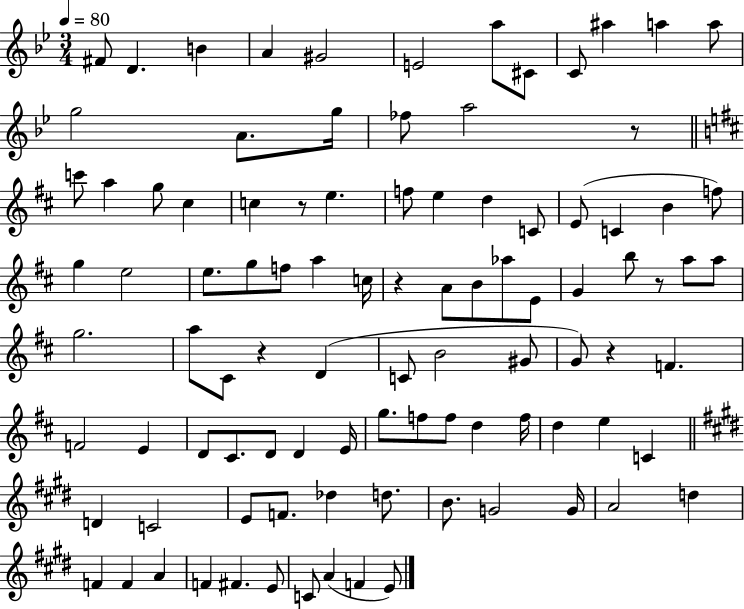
{
  \clef treble
  \numericTimeSignature
  \time 3/4
  \key bes \major
  \tempo 4 = 80
  fis'8 d'4. b'4 | a'4 gis'2 | e'2 a''8 cis'8 | c'8 ais''4 a''4 a''8 | \break g''2 a'8. g''16 | fes''8 a''2 r8 | \bar "||" \break \key d \major c'''8 a''4 g''8 cis''4 | c''4 r8 e''4. | f''8 e''4 d''4 c'8 | e'8( c'4 b'4 f''8) | \break g''4 e''2 | e''8. g''8 f''8 a''4 c''16 | r4 a'8 b'8 aes''8 e'8 | g'4 b''8 r8 a''8 a''8 | \break g''2. | a''8 cis'8 r4 d'4( | c'8 b'2 gis'8 | g'8) r4 f'4. | \break f'2 e'4 | d'8 cis'8. d'8 d'4 e'16 | g''8. f''8 f''8 d''4 f''16 | d''4 e''4 c'4 | \break \bar "||" \break \key e \major d'4 c'2 | e'8 f'8. des''4 d''8. | b'8. g'2 g'16 | a'2 d''4 | \break f'4 f'4 a'4 | f'4 fis'4. e'8 | c'8 a'4( f'4 e'8) | \bar "|."
}